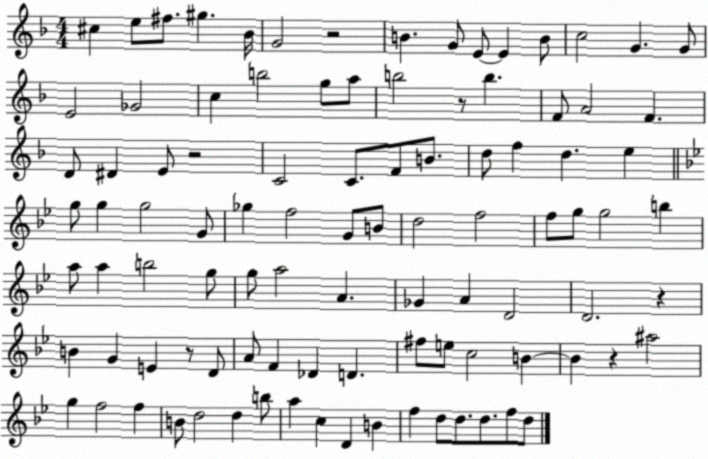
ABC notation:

X:1
T:
M:4/4
L:1/8
K:F
^c2 e ^f3/2 ^g3 B/2 | G4 z4 | =B3 G E- E2 =B | c4 G3 G |
E4 _G4 | c2 =b4 g a | =b4 z =b3 | F A4 F3 |
D ^D2 E z4 | C4 C3/2 F =B3/2 | d f2 d3 e2 ||
K:Bb
g g2 g4 G | _g2 f4 =G =B | d4 f4 | f g g4 =b2 |
a a2 =b4 g | g a4 A3 | _G2 A2 D4 | D6 z2 |
=B2 G2 =E2 z D | A F2 _D2 =D3 | ^f =e c4 =B2- | =B2 z2 ^a4 |
g2 f4 f2 | =B d4 d2 =b | a2 c2 D2 =B2 | f2 d d3/2 d3/2 f d |]